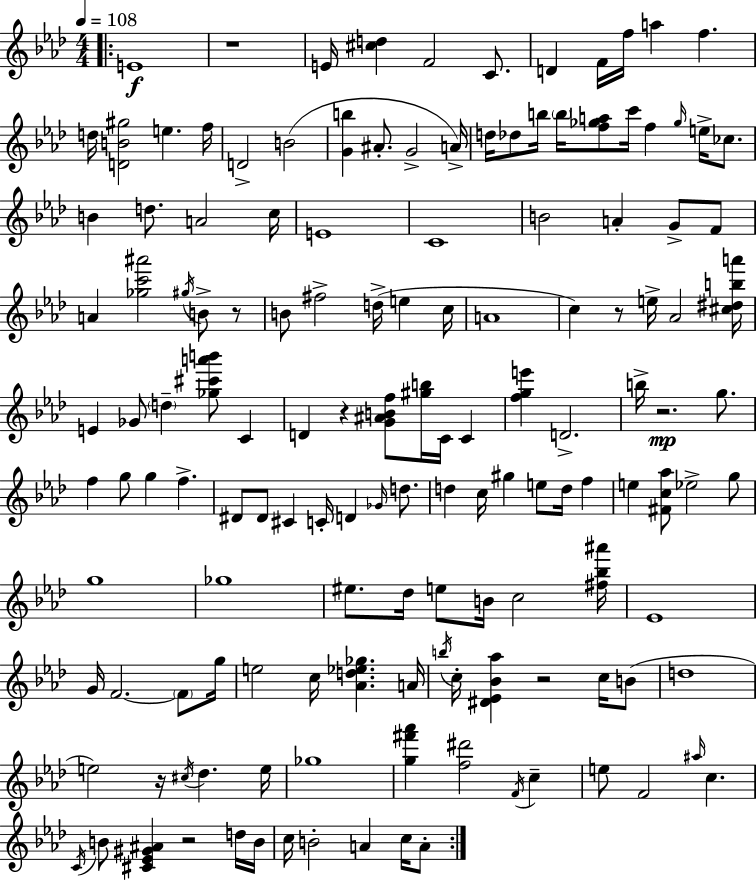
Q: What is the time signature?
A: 4/4